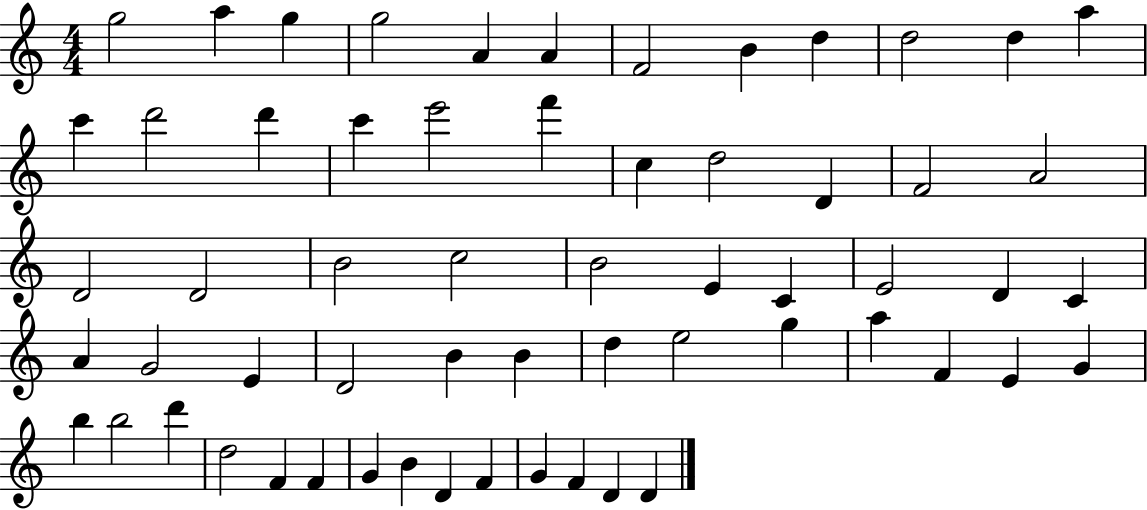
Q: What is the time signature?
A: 4/4